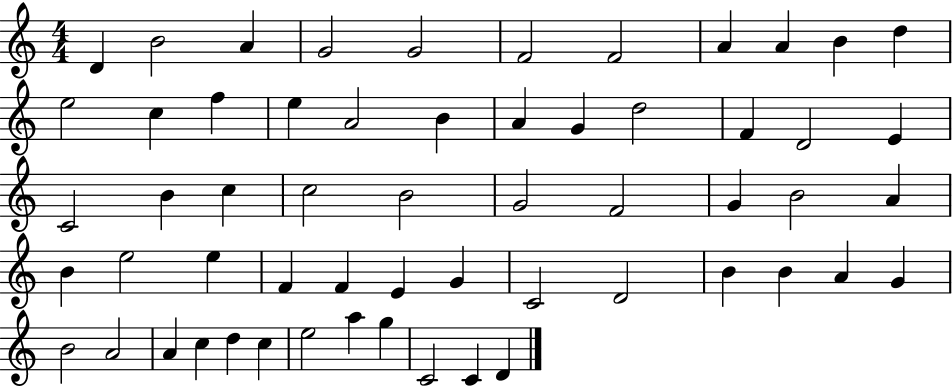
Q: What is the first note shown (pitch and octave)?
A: D4